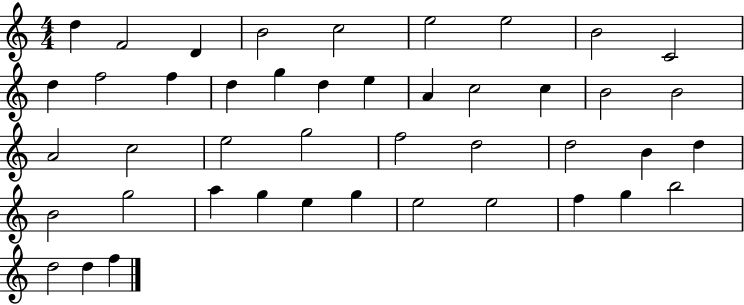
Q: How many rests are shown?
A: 0